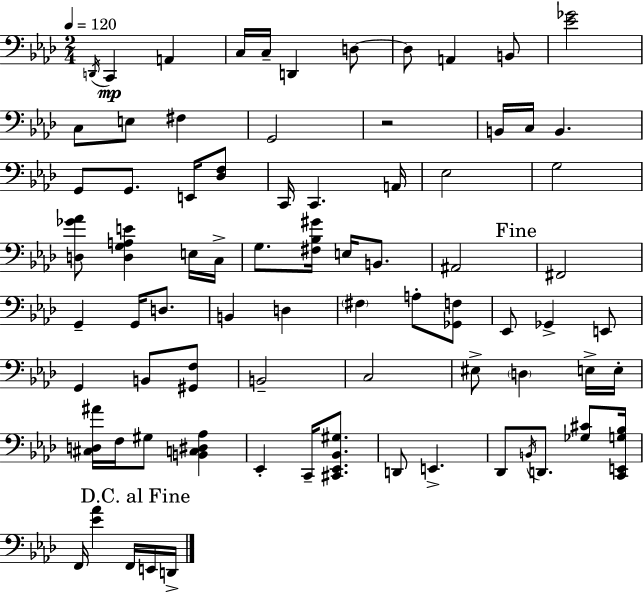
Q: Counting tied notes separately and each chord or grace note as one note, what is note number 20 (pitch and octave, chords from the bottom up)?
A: G2